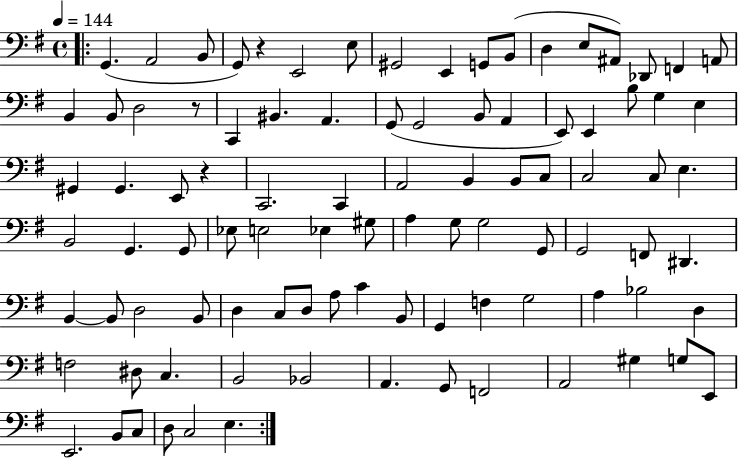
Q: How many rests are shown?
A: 3